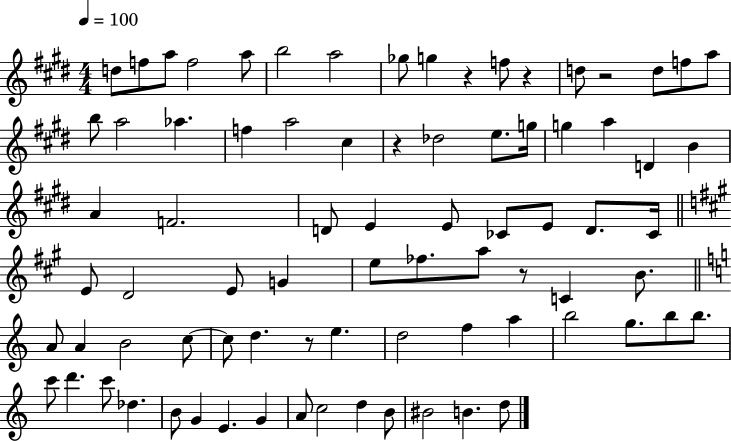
X:1
T:
M:4/4
L:1/8
Q:1/4=100
K:E
=d =f a =f4 a | b4 a4 | _g =g2 z2 =f z2 | =d z4 =d =f a |
b a4 _a3 | =f2 a4 c2 | z2 _d4 e3/2 =g/2 | =g2 a2 =D2 B2 |
A2 =F6 | =D E2 E _C E =D3/2 _C/2 ||
K:A
E D4 E =G2 | e _f3/2 a z =C2 B3/2 ||
K:Am
A A2 B4 c- | c d3 z e3 | d4 f2 a2 | b4 g3/2 b b3/2 |
c' d'3 c' _d3 | B G2 E3 G2 | A c4 d2 B | ^B4 =B3 d |]